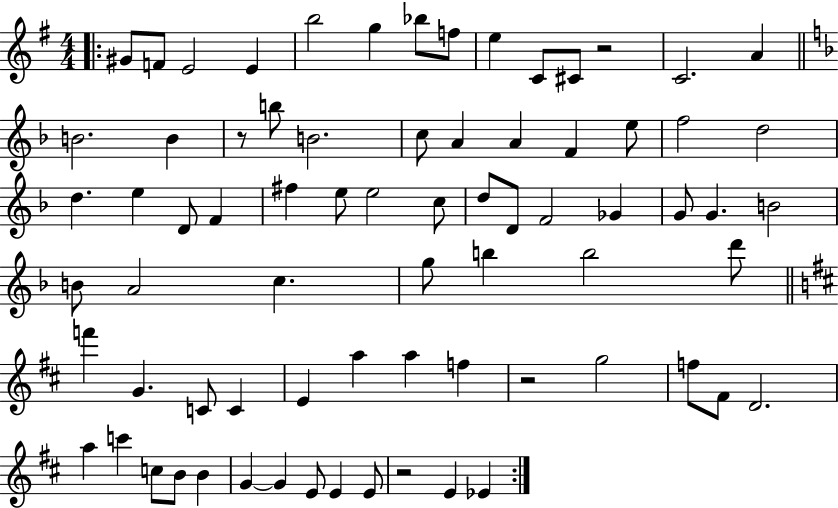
{
  \clef treble
  \numericTimeSignature
  \time 4/4
  \key g \major
  \repeat volta 2 { \bar ".|:" gis'8 f'8 e'2 e'4 | b''2 g''4 bes''8 f''8 | e''4 c'8 cis'8 r2 | c'2. a'4 | \break \bar "||" \break \key f \major b'2. b'4 | r8 b''8 b'2. | c''8 a'4 a'4 f'4 e''8 | f''2 d''2 | \break d''4. e''4 d'8 f'4 | fis''4 e''8 e''2 c''8 | d''8 d'8 f'2 ges'4 | g'8 g'4. b'2 | \break b'8 a'2 c''4. | g''8 b''4 b''2 d'''8 | \bar "||" \break \key b \minor f'''4 g'4. c'8 c'4 | e'4 a''4 a''4 f''4 | r2 g''2 | f''8 fis'8 d'2. | \break a''4 c'''4 c''8 b'8 b'4 | g'4~ g'4 e'8 e'4 e'8 | r2 e'4 ees'4 | }
}